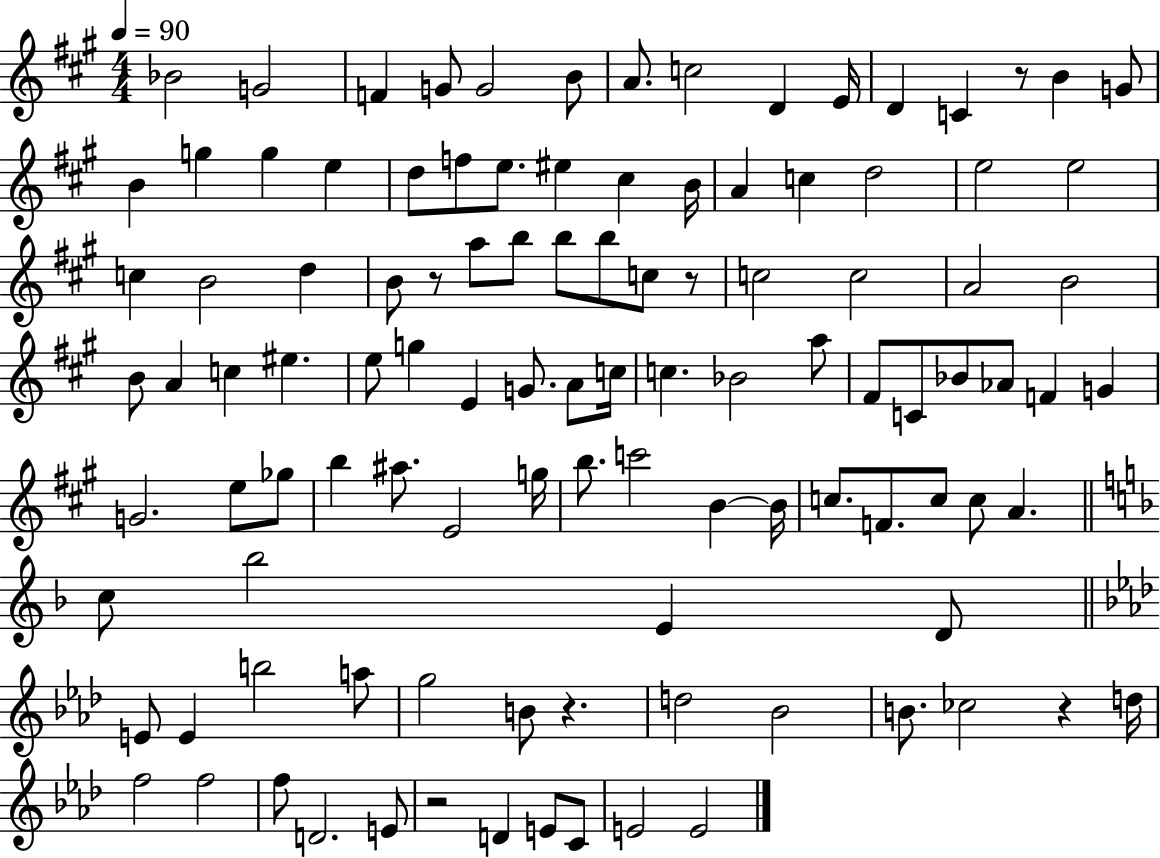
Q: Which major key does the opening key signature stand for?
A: A major